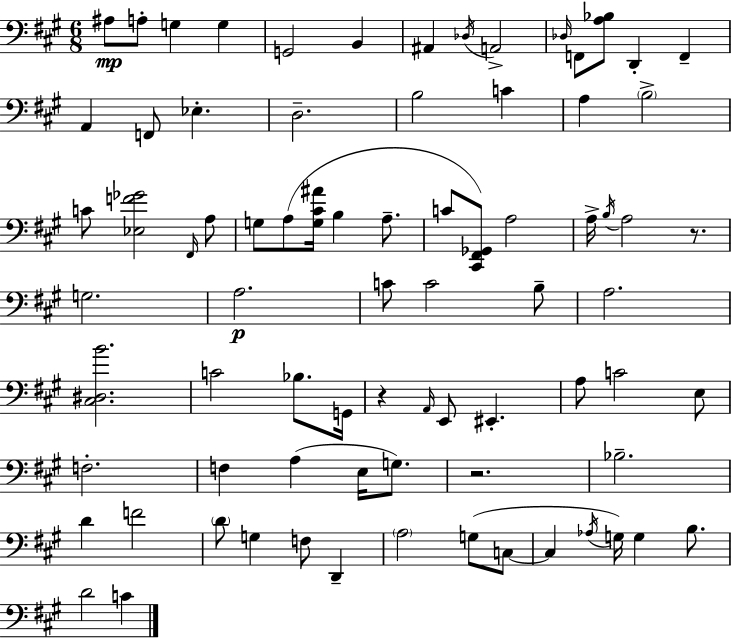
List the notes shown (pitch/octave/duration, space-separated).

A#3/e A3/e G3/q G3/q G2/h B2/q A#2/q {Db3/s} A2/h {Db3/s} F2/e [A3,Bb3]/e D2/q F2/q A2/q F2/e Eb3/q. D3/h. B3/h C4/q A3/q B3/h C4/e [Eb3,F4,Gb4]/h {F#2/s} A3/e G3/e A3/e [G3,C#4,A#4]/s B3/q A3/e. C4/e [C#2,F#2,Gb2]/e A3/h A3/s {B3/s} A3/h R/e. G3/h. A3/h. C4/e C4/h B3/e A3/h. [C#3,D#3,B4]/h. C4/h Bb3/e. G2/s R/q {A2/s} E2/e E#2/q. A3/e C4/h E3/e F3/h. F3/q A3/q E3/s G3/e. R/h. Bb3/h. D4/q F4/h D4/e G3/q F3/e D2/q A3/h G3/e C3/e C3/q {Ab3/s} G3/s G3/q B3/e. D4/h C4/q